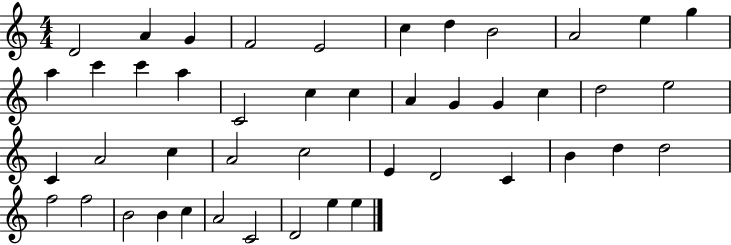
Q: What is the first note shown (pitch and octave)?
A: D4